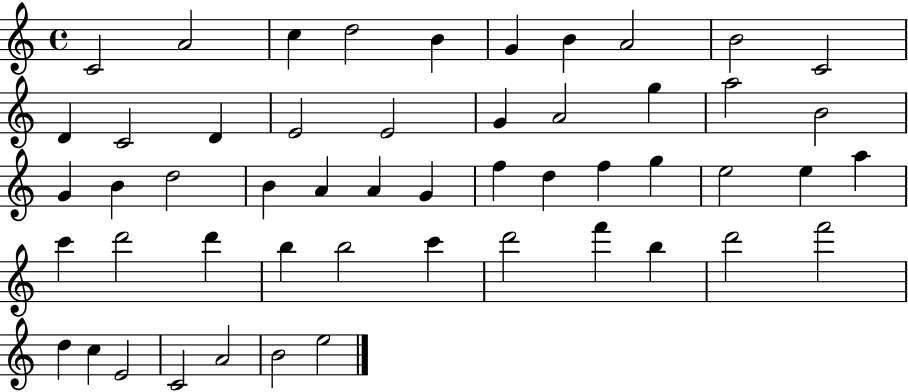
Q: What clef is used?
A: treble